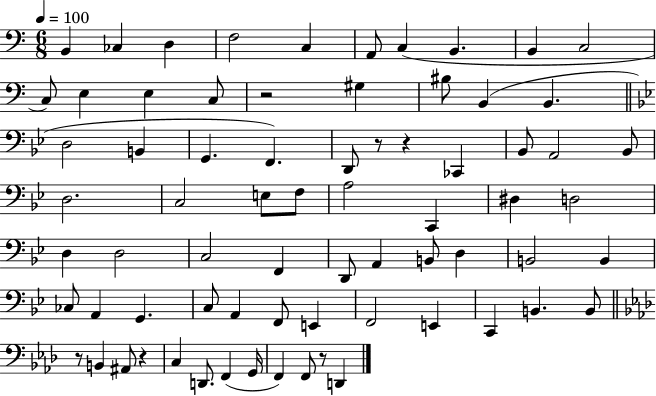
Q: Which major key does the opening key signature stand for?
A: C major